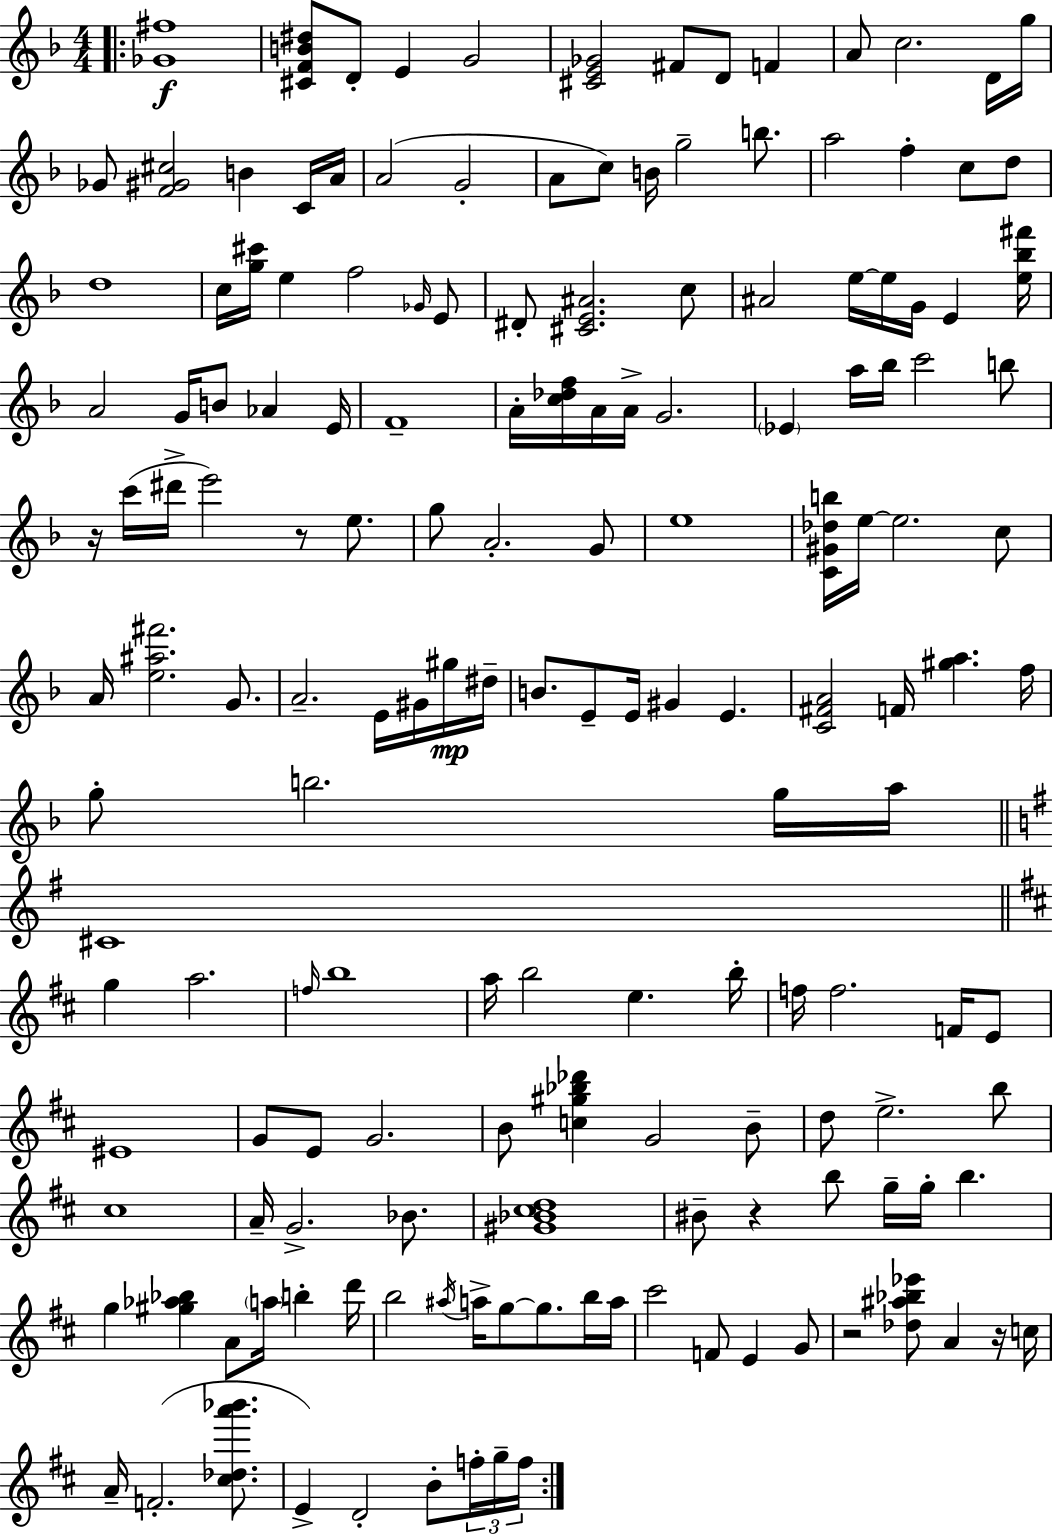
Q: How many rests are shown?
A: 5